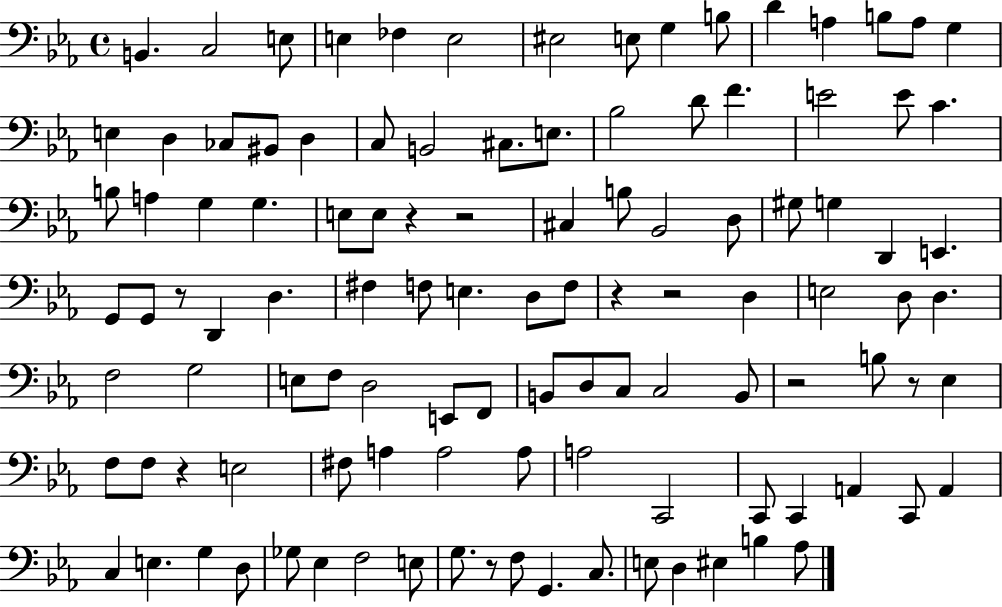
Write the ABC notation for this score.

X:1
T:
M:C
L:1/8
K:Eb clef=bass
=B,,3 C,4 =E, | =E,2 _F,2 =E,4 | ^E,4 =E, G,2 =B, | D2 =A,2 =B, =A, G,2 |
=E,2 D,2 _C, ^B,, D,2 | C, =B,,4 ^C,3/2 =E,3/2 | B,4 D F3 | =E4 =E C3 |
=B, =A,2 G,2 G,3 | =E, =E, z2 z4 | ^C,2 =B, _B,,4 D, | ^G, =G,2 D,,2 =E,,3 |
G,, G,, z D,,2 D,3 | ^F,2 =F, =E,3 D, =F, | z2 z4 D,2 | =E,4 D, D,3 |
F,4 G,4 | =E, F, D,4 =E,, F,, | =B,, D, C, C,4 =B,, | z4 =B, z E,2 |
F, F, z2 =E,4 | ^F, =A,2 =A,4 =A, | =A,4 C,,4 | C,, C,,2 =A,,2 C,, =A,,2 |
C,2 =E,3 G,2 D, | _G, E,2 F,4 =E, | G,3/2 z F, G,,3 C,3/2 | =E, D,2 ^E,2 =B,2 A, |]